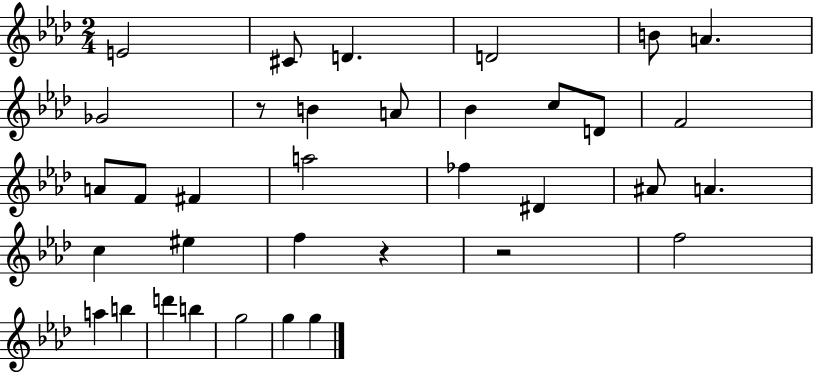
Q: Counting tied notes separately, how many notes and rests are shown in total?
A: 35